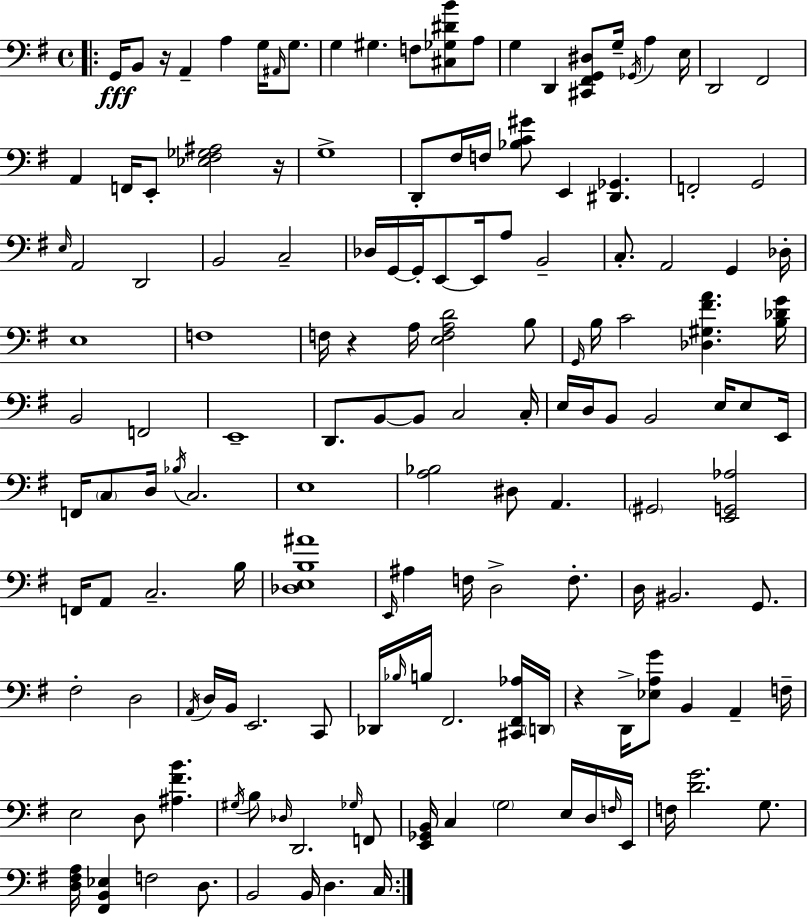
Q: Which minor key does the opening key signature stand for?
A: E minor